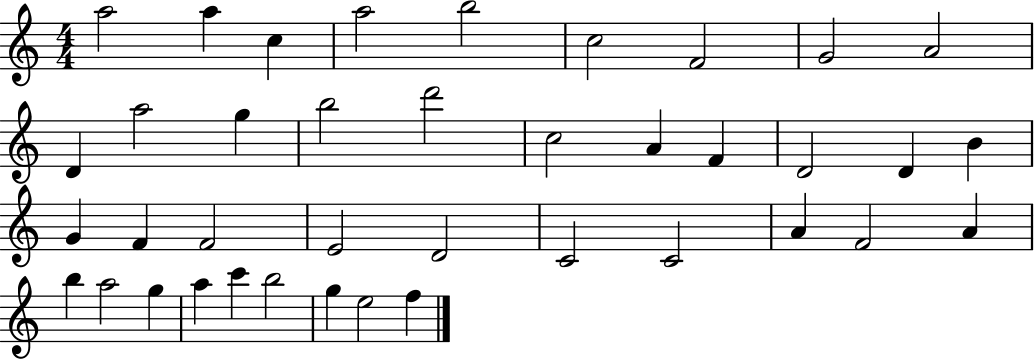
A5/h A5/q C5/q A5/h B5/h C5/h F4/h G4/h A4/h D4/q A5/h G5/q B5/h D6/h C5/h A4/q F4/q D4/h D4/q B4/q G4/q F4/q F4/h E4/h D4/h C4/h C4/h A4/q F4/h A4/q B5/q A5/h G5/q A5/q C6/q B5/h G5/q E5/h F5/q